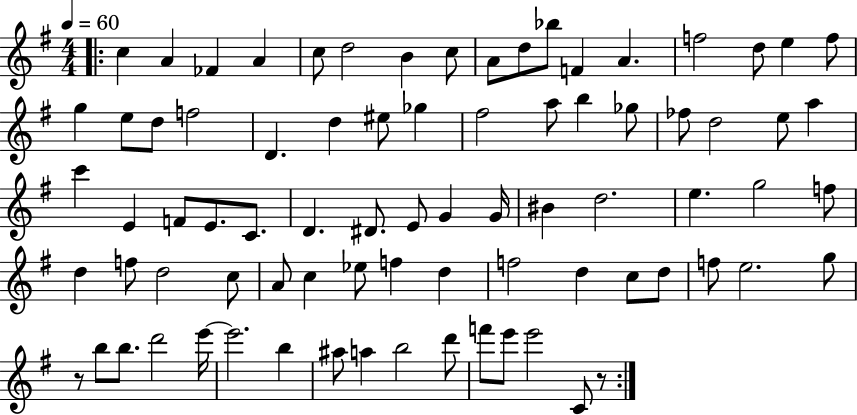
{
  \clef treble
  \numericTimeSignature
  \time 4/4
  \key g \major
  \tempo 4 = 60
  \repeat volta 2 { \bar ".|:" c''4 a'4 fes'4 a'4 | c''8 d''2 b'4 c''8 | a'8 d''8 bes''8 f'4 a'4. | f''2 d''8 e''4 f''8 | \break g''4 e''8 d''8 f''2 | d'4. d''4 eis''8 ges''4 | fis''2 a''8 b''4 ges''8 | fes''8 d''2 e''8 a''4 | \break c'''4 e'4 f'8 e'8. c'8. | d'4. dis'8. e'8 g'4 g'16 | bis'4 d''2. | e''4. g''2 f''8 | \break d''4 f''8 d''2 c''8 | a'8 c''4 ees''8 f''4 d''4 | f''2 d''4 c''8 d''8 | f''8 e''2. g''8 | \break r8 b''8 b''8. d'''2 e'''16~ | e'''2. b''4 | ais''8 a''4 b''2 d'''8 | f'''8 e'''8 e'''2 c'8 r8 | \break }
}